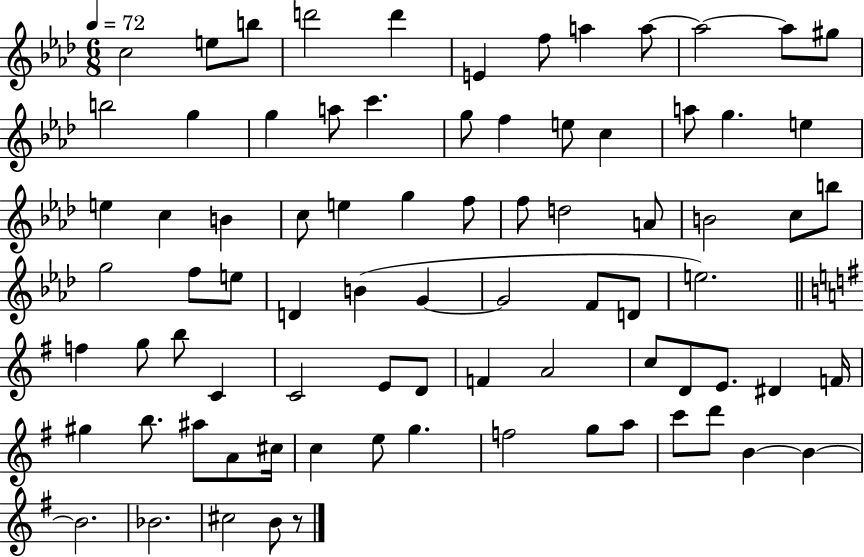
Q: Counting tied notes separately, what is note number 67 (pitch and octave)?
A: C5